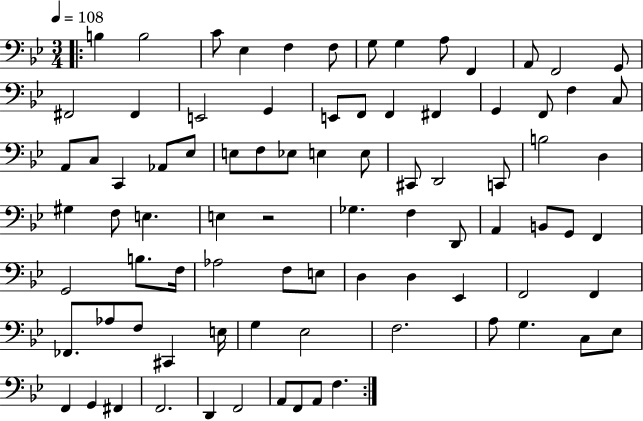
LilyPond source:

{
  \clef bass
  \numericTimeSignature
  \time 3/4
  \key bes \major
  \tempo 4 = 108
  \repeat volta 2 { \bar ".|:" b4 b2 | c'8 ees4 f4 f8 | g8 g4 a8 f,4 | a,8 f,2 g,8 | \break fis,2 fis,4 | e,2 g,4 | e,8 f,8 f,4 fis,4 | g,4 f,8 f4 c8 | \break a,8 c8 c,4 aes,8 ees8 | e8 f8 ees8 e4 e8 | cis,8 d,2 c,8 | b2 d4 | \break gis4 f8 e4. | e4 r2 | ges4. f4 d,8 | a,4 b,8 g,8 f,4 | \break g,2 b8. f16 | aes2 f8 e8 | d4 d4 ees,4 | f,2 f,4 | \break fes,8. aes8 f8 cis,4 e16 | g4 ees2 | f2. | a8 g4. c8 ees8 | \break f,4 g,4 fis,4 | f,2. | d,4 f,2 | a,8 f,8 a,8 f4. | \break }
}